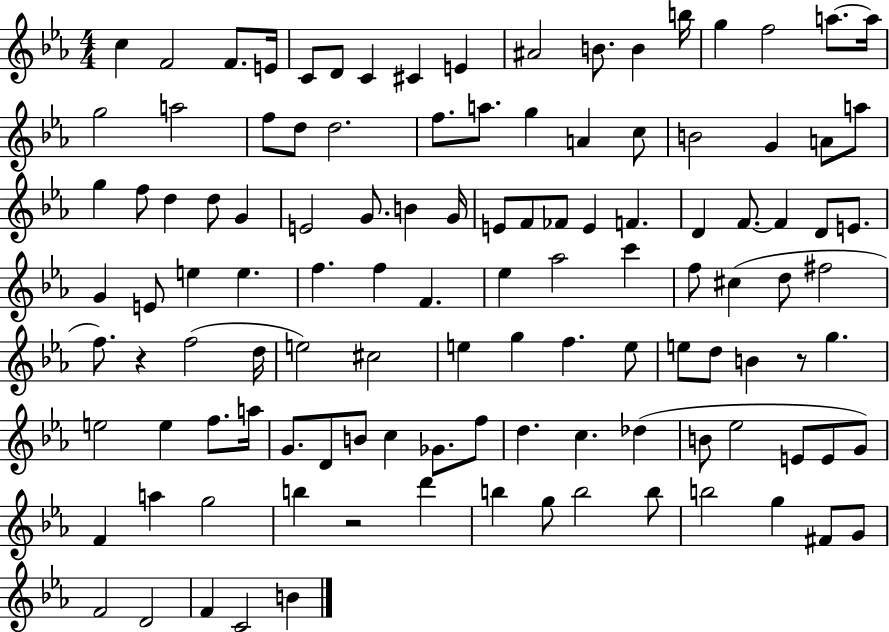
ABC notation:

X:1
T:
M:4/4
L:1/8
K:Eb
c2 F4 F3/2 =E/2 | C D C2 ^C2 =E2 | ^A4 =B3/2 =B2 =b/2 | g2 f4 =a3/2- =a/2 |
g4 =a4 | f d d6 | f3/2 =a3/2 g2 =A2 c | =B4 G2 =A =a |
g2 f d2 d G2 | =E4 G3/2 =B2 G/2 | =E F _F =E2 =F3 | D2 F3/2- F2 D =E3/2 |
G2 =E =e2 =e3 | f3 f2 F3 | e2 a4 c'2 | f (^c2 d ^f4 |
f3/2) z2 (f4 d/2 | =e4) ^c4 | =e2 g2 f3 =e | =e d =B2 z g3 |
=e4 =e2 f3/2 =a/2 | G3/2 D =B c2 _G3/2 f | d3 c3 (_d2 | =B e4 =E =E G) |
F2 =a2 g4 | =b2 z4 d'2 | =b2 g =b4 =b | =b4 g2 ^F G |
F4 D4 | F2 C4 =B2 |]